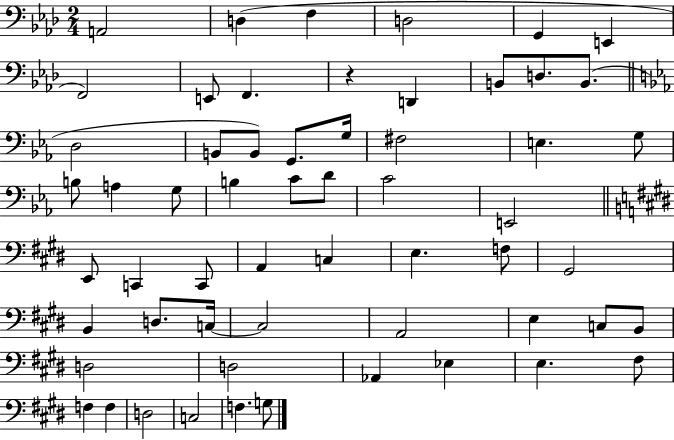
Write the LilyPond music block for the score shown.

{
  \clef bass
  \numericTimeSignature
  \time 2/4
  \key aes \major
  a,2 | d4( f4 | d2 | g,4 e,4 | \break f,2) | e,8 f,4. | r4 d,4 | b,8 d8. b,8.( | \break \bar "||" \break \key ees \major d2 | b,8 b,8) g,8. g16 | fis2 | e4. g8 | \break b8 a4 g8 | b4 c'8 d'8 | c'2 | e,2 | \break \bar "||" \break \key e \major e,8 c,4 c,8 | a,4 c4 | e4. f8 | gis,2 | \break b,4 d8. c16~ | c2 | a,2 | e4 c8 b,8 | \break d2 | d2 | aes,4 ees4 | e4. fis8 | \break f4 f4 | d2 | c2 | f4. g8 | \break \bar "|."
}